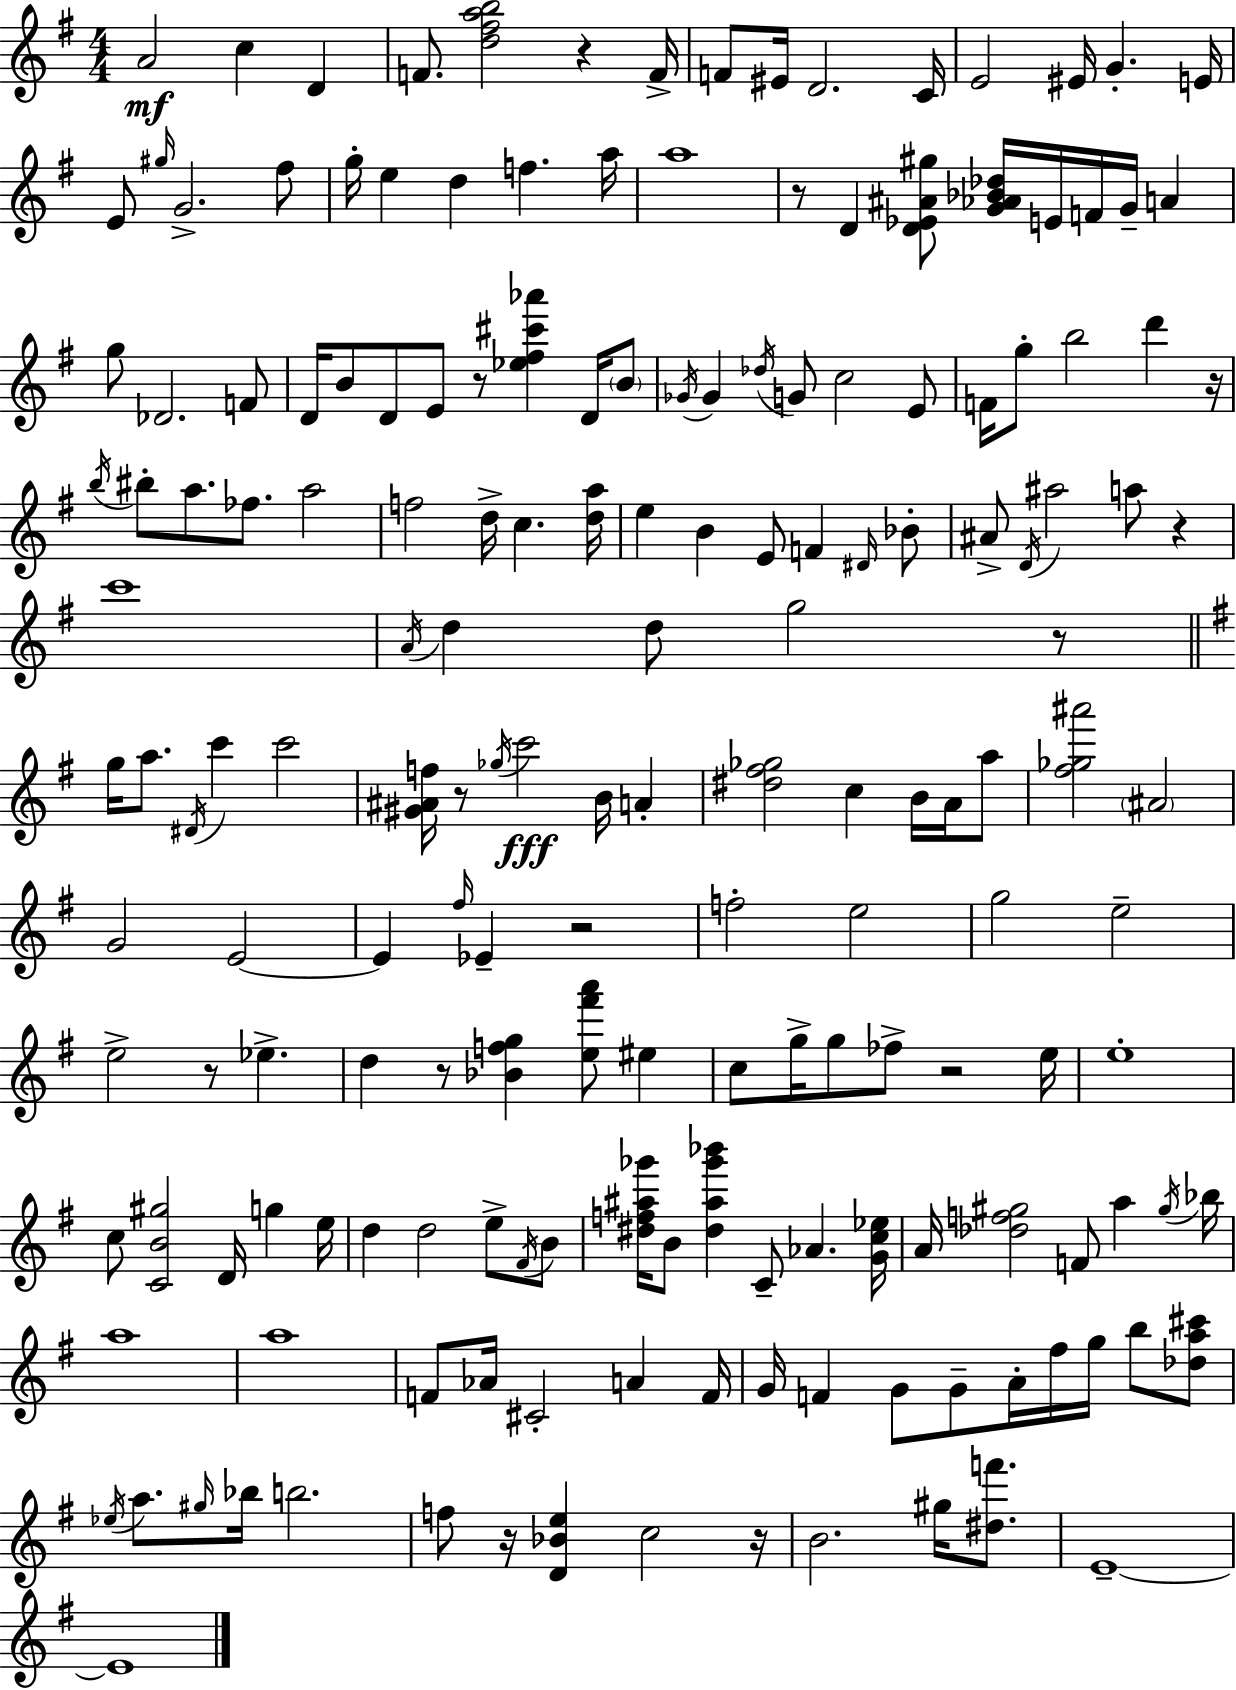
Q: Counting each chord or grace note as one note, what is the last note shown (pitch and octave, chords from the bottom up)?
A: E4